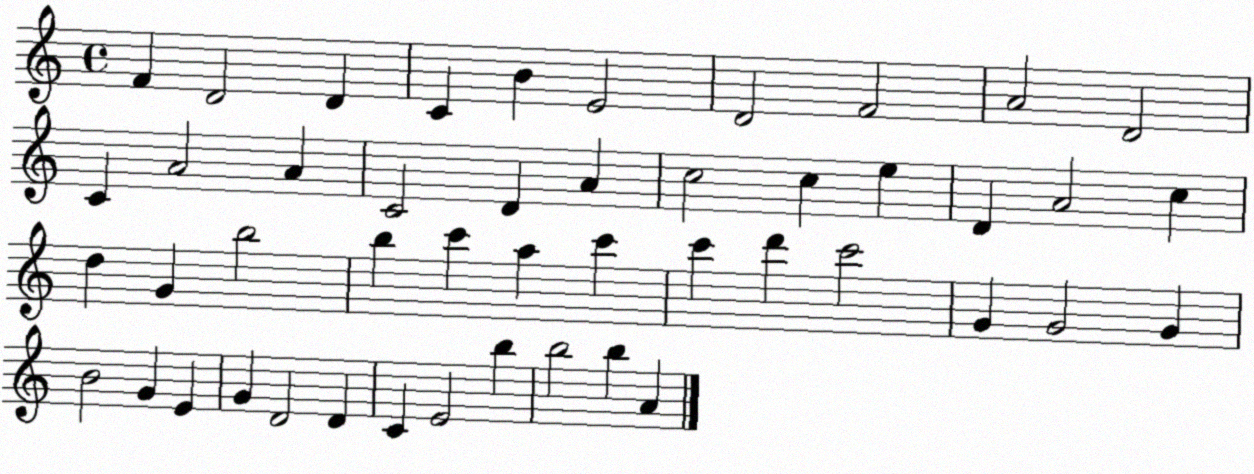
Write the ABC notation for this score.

X:1
T:
M:C
L:1/8
K:C
F2 D4 D2 | C2 B2 E4 | D4 F4 | A4 D4 |
C2 A4 A2 | C4 D2 A2 | c4 c2 e2 | D2 A4 c2 |
d2 G2 b4 | b2 c'2 a2 c'2 | c'2 d'2 c'4 | G2 G4 G2 |
B4 G2 E2 | G2 D4 D2 | C2 E4 b2 | b4 b2 A2 |]